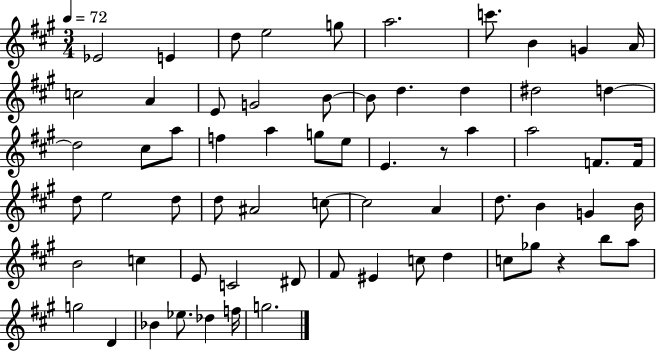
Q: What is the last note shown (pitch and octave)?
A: G5